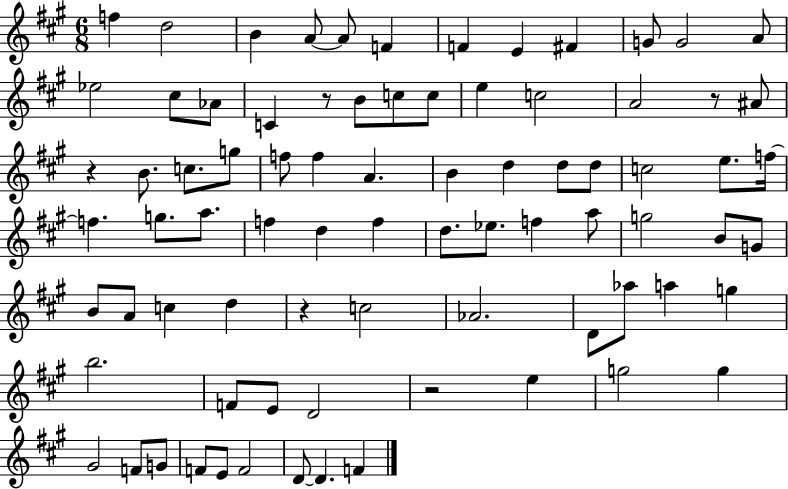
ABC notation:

X:1
T:
M:6/8
L:1/8
K:A
=f2 d4 | B2 A- A =F2 | =F2 E2 ^F2 | =G =G4 A |
_e4 c _A | =C2 z B =c =c | e2 =c4 | A4 z ^A |
z2 B3/2 =c3/2 =g | =f =f2 A3 | B2 d2 d d | =c4 e3/2 =f/2- |
=f3 =g3/2 a3/2 | =f2 d2 =f2 | d3/2 _e3/2 =f2 a | =g4 B =G |
B A =c2 d2 | z2 =c4 | _A6 | D _a =a2 =g2 |
b6 | =F E D4 | z4 e2 | =g4 =g2 |
G4 =F =G | =F E =F4 | D- D3 =F2 |]